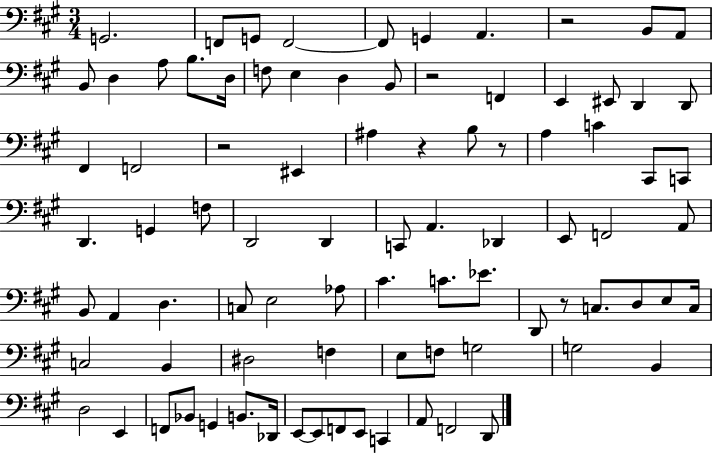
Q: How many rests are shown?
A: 6